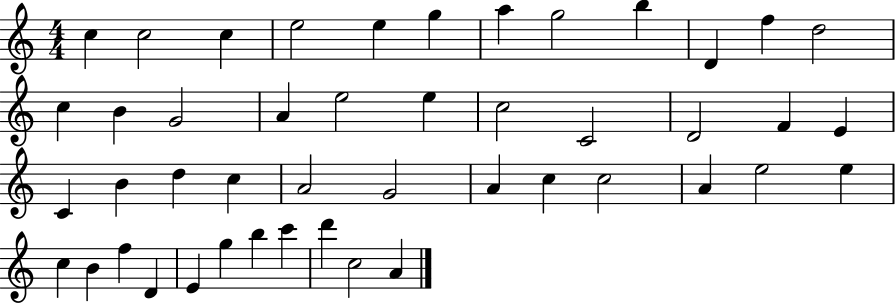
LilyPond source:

{
  \clef treble
  \numericTimeSignature
  \time 4/4
  \key c \major
  c''4 c''2 c''4 | e''2 e''4 g''4 | a''4 g''2 b''4 | d'4 f''4 d''2 | \break c''4 b'4 g'2 | a'4 e''2 e''4 | c''2 c'2 | d'2 f'4 e'4 | \break c'4 b'4 d''4 c''4 | a'2 g'2 | a'4 c''4 c''2 | a'4 e''2 e''4 | \break c''4 b'4 f''4 d'4 | e'4 g''4 b''4 c'''4 | d'''4 c''2 a'4 | \bar "|."
}